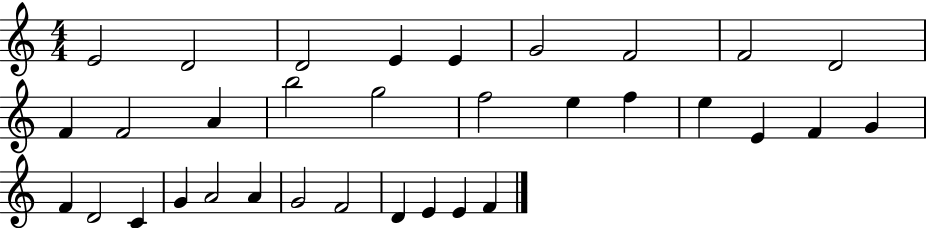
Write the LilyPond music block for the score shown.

{
  \clef treble
  \numericTimeSignature
  \time 4/4
  \key c \major
  e'2 d'2 | d'2 e'4 e'4 | g'2 f'2 | f'2 d'2 | \break f'4 f'2 a'4 | b''2 g''2 | f''2 e''4 f''4 | e''4 e'4 f'4 g'4 | \break f'4 d'2 c'4 | g'4 a'2 a'4 | g'2 f'2 | d'4 e'4 e'4 f'4 | \break \bar "|."
}